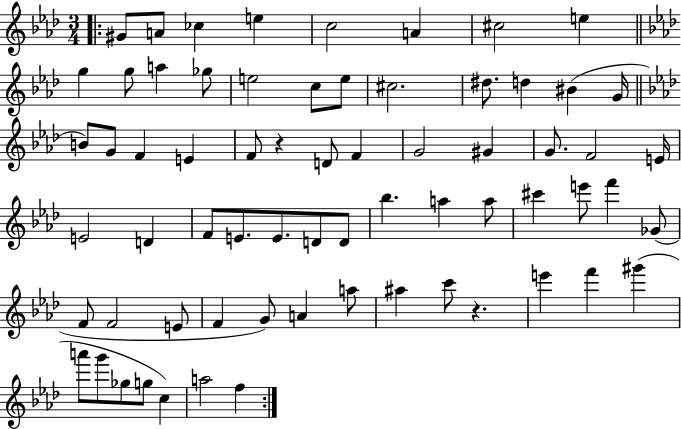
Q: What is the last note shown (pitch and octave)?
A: F5